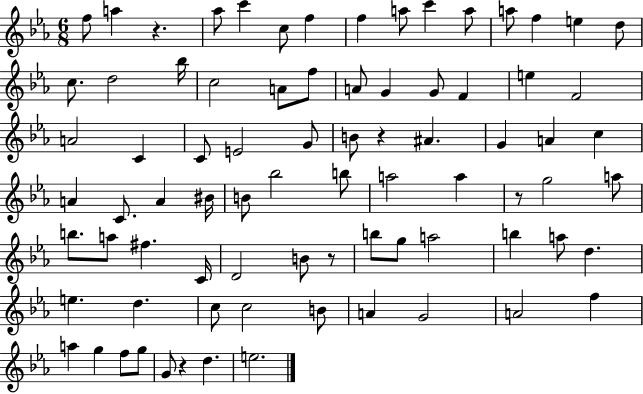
F5/e A5/q R/q. Ab5/e C6/q C5/e F5/q F5/q A5/e C6/q A5/e A5/e F5/q E5/q D5/e C5/e. D5/h Bb5/s C5/h A4/e F5/e A4/e G4/q G4/e F4/q E5/q F4/h A4/h C4/q C4/e E4/h G4/e B4/e R/q A#4/q. G4/q A4/q C5/q A4/q C4/e. A4/q B#4/s B4/e Bb5/h B5/e A5/h A5/q R/e G5/h A5/e B5/e. A5/e F#5/q. C4/s D4/h B4/e R/e B5/e G5/e A5/h B5/q A5/e D5/q. E5/q. D5/q. C5/e C5/h B4/e A4/q G4/h A4/h F5/q A5/q G5/q F5/e G5/e G4/e R/q D5/q. E5/h.